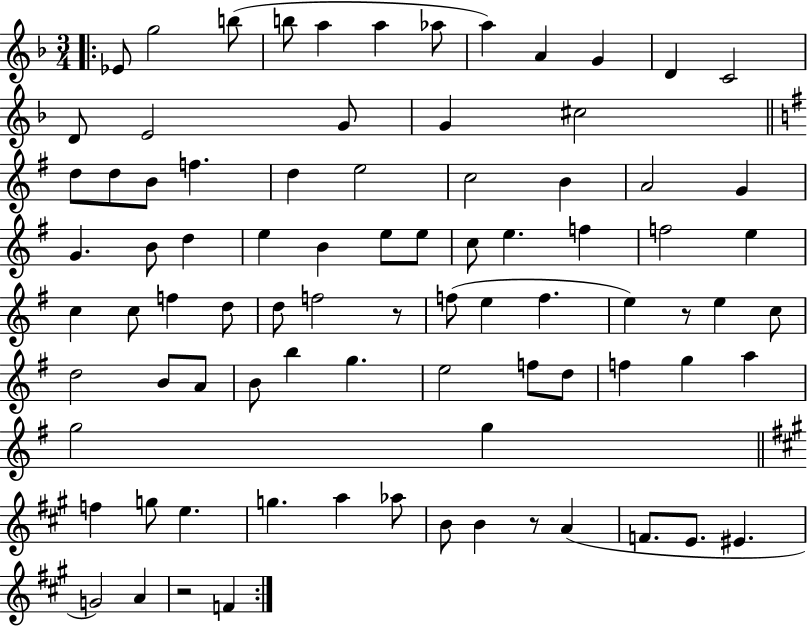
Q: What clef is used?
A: treble